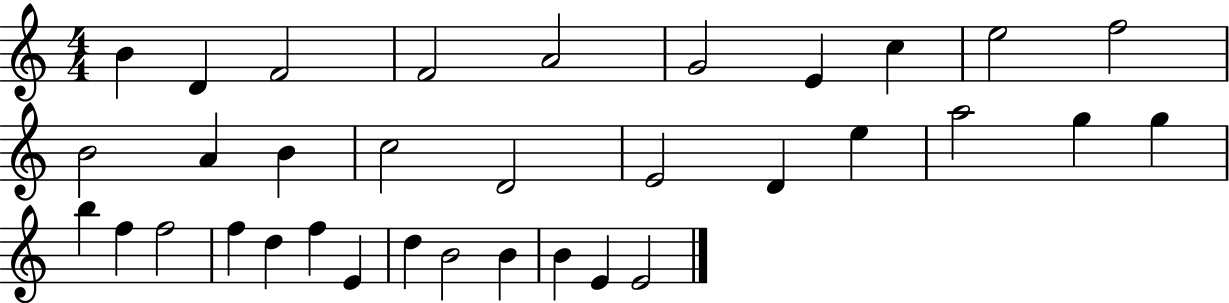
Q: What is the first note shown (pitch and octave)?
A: B4